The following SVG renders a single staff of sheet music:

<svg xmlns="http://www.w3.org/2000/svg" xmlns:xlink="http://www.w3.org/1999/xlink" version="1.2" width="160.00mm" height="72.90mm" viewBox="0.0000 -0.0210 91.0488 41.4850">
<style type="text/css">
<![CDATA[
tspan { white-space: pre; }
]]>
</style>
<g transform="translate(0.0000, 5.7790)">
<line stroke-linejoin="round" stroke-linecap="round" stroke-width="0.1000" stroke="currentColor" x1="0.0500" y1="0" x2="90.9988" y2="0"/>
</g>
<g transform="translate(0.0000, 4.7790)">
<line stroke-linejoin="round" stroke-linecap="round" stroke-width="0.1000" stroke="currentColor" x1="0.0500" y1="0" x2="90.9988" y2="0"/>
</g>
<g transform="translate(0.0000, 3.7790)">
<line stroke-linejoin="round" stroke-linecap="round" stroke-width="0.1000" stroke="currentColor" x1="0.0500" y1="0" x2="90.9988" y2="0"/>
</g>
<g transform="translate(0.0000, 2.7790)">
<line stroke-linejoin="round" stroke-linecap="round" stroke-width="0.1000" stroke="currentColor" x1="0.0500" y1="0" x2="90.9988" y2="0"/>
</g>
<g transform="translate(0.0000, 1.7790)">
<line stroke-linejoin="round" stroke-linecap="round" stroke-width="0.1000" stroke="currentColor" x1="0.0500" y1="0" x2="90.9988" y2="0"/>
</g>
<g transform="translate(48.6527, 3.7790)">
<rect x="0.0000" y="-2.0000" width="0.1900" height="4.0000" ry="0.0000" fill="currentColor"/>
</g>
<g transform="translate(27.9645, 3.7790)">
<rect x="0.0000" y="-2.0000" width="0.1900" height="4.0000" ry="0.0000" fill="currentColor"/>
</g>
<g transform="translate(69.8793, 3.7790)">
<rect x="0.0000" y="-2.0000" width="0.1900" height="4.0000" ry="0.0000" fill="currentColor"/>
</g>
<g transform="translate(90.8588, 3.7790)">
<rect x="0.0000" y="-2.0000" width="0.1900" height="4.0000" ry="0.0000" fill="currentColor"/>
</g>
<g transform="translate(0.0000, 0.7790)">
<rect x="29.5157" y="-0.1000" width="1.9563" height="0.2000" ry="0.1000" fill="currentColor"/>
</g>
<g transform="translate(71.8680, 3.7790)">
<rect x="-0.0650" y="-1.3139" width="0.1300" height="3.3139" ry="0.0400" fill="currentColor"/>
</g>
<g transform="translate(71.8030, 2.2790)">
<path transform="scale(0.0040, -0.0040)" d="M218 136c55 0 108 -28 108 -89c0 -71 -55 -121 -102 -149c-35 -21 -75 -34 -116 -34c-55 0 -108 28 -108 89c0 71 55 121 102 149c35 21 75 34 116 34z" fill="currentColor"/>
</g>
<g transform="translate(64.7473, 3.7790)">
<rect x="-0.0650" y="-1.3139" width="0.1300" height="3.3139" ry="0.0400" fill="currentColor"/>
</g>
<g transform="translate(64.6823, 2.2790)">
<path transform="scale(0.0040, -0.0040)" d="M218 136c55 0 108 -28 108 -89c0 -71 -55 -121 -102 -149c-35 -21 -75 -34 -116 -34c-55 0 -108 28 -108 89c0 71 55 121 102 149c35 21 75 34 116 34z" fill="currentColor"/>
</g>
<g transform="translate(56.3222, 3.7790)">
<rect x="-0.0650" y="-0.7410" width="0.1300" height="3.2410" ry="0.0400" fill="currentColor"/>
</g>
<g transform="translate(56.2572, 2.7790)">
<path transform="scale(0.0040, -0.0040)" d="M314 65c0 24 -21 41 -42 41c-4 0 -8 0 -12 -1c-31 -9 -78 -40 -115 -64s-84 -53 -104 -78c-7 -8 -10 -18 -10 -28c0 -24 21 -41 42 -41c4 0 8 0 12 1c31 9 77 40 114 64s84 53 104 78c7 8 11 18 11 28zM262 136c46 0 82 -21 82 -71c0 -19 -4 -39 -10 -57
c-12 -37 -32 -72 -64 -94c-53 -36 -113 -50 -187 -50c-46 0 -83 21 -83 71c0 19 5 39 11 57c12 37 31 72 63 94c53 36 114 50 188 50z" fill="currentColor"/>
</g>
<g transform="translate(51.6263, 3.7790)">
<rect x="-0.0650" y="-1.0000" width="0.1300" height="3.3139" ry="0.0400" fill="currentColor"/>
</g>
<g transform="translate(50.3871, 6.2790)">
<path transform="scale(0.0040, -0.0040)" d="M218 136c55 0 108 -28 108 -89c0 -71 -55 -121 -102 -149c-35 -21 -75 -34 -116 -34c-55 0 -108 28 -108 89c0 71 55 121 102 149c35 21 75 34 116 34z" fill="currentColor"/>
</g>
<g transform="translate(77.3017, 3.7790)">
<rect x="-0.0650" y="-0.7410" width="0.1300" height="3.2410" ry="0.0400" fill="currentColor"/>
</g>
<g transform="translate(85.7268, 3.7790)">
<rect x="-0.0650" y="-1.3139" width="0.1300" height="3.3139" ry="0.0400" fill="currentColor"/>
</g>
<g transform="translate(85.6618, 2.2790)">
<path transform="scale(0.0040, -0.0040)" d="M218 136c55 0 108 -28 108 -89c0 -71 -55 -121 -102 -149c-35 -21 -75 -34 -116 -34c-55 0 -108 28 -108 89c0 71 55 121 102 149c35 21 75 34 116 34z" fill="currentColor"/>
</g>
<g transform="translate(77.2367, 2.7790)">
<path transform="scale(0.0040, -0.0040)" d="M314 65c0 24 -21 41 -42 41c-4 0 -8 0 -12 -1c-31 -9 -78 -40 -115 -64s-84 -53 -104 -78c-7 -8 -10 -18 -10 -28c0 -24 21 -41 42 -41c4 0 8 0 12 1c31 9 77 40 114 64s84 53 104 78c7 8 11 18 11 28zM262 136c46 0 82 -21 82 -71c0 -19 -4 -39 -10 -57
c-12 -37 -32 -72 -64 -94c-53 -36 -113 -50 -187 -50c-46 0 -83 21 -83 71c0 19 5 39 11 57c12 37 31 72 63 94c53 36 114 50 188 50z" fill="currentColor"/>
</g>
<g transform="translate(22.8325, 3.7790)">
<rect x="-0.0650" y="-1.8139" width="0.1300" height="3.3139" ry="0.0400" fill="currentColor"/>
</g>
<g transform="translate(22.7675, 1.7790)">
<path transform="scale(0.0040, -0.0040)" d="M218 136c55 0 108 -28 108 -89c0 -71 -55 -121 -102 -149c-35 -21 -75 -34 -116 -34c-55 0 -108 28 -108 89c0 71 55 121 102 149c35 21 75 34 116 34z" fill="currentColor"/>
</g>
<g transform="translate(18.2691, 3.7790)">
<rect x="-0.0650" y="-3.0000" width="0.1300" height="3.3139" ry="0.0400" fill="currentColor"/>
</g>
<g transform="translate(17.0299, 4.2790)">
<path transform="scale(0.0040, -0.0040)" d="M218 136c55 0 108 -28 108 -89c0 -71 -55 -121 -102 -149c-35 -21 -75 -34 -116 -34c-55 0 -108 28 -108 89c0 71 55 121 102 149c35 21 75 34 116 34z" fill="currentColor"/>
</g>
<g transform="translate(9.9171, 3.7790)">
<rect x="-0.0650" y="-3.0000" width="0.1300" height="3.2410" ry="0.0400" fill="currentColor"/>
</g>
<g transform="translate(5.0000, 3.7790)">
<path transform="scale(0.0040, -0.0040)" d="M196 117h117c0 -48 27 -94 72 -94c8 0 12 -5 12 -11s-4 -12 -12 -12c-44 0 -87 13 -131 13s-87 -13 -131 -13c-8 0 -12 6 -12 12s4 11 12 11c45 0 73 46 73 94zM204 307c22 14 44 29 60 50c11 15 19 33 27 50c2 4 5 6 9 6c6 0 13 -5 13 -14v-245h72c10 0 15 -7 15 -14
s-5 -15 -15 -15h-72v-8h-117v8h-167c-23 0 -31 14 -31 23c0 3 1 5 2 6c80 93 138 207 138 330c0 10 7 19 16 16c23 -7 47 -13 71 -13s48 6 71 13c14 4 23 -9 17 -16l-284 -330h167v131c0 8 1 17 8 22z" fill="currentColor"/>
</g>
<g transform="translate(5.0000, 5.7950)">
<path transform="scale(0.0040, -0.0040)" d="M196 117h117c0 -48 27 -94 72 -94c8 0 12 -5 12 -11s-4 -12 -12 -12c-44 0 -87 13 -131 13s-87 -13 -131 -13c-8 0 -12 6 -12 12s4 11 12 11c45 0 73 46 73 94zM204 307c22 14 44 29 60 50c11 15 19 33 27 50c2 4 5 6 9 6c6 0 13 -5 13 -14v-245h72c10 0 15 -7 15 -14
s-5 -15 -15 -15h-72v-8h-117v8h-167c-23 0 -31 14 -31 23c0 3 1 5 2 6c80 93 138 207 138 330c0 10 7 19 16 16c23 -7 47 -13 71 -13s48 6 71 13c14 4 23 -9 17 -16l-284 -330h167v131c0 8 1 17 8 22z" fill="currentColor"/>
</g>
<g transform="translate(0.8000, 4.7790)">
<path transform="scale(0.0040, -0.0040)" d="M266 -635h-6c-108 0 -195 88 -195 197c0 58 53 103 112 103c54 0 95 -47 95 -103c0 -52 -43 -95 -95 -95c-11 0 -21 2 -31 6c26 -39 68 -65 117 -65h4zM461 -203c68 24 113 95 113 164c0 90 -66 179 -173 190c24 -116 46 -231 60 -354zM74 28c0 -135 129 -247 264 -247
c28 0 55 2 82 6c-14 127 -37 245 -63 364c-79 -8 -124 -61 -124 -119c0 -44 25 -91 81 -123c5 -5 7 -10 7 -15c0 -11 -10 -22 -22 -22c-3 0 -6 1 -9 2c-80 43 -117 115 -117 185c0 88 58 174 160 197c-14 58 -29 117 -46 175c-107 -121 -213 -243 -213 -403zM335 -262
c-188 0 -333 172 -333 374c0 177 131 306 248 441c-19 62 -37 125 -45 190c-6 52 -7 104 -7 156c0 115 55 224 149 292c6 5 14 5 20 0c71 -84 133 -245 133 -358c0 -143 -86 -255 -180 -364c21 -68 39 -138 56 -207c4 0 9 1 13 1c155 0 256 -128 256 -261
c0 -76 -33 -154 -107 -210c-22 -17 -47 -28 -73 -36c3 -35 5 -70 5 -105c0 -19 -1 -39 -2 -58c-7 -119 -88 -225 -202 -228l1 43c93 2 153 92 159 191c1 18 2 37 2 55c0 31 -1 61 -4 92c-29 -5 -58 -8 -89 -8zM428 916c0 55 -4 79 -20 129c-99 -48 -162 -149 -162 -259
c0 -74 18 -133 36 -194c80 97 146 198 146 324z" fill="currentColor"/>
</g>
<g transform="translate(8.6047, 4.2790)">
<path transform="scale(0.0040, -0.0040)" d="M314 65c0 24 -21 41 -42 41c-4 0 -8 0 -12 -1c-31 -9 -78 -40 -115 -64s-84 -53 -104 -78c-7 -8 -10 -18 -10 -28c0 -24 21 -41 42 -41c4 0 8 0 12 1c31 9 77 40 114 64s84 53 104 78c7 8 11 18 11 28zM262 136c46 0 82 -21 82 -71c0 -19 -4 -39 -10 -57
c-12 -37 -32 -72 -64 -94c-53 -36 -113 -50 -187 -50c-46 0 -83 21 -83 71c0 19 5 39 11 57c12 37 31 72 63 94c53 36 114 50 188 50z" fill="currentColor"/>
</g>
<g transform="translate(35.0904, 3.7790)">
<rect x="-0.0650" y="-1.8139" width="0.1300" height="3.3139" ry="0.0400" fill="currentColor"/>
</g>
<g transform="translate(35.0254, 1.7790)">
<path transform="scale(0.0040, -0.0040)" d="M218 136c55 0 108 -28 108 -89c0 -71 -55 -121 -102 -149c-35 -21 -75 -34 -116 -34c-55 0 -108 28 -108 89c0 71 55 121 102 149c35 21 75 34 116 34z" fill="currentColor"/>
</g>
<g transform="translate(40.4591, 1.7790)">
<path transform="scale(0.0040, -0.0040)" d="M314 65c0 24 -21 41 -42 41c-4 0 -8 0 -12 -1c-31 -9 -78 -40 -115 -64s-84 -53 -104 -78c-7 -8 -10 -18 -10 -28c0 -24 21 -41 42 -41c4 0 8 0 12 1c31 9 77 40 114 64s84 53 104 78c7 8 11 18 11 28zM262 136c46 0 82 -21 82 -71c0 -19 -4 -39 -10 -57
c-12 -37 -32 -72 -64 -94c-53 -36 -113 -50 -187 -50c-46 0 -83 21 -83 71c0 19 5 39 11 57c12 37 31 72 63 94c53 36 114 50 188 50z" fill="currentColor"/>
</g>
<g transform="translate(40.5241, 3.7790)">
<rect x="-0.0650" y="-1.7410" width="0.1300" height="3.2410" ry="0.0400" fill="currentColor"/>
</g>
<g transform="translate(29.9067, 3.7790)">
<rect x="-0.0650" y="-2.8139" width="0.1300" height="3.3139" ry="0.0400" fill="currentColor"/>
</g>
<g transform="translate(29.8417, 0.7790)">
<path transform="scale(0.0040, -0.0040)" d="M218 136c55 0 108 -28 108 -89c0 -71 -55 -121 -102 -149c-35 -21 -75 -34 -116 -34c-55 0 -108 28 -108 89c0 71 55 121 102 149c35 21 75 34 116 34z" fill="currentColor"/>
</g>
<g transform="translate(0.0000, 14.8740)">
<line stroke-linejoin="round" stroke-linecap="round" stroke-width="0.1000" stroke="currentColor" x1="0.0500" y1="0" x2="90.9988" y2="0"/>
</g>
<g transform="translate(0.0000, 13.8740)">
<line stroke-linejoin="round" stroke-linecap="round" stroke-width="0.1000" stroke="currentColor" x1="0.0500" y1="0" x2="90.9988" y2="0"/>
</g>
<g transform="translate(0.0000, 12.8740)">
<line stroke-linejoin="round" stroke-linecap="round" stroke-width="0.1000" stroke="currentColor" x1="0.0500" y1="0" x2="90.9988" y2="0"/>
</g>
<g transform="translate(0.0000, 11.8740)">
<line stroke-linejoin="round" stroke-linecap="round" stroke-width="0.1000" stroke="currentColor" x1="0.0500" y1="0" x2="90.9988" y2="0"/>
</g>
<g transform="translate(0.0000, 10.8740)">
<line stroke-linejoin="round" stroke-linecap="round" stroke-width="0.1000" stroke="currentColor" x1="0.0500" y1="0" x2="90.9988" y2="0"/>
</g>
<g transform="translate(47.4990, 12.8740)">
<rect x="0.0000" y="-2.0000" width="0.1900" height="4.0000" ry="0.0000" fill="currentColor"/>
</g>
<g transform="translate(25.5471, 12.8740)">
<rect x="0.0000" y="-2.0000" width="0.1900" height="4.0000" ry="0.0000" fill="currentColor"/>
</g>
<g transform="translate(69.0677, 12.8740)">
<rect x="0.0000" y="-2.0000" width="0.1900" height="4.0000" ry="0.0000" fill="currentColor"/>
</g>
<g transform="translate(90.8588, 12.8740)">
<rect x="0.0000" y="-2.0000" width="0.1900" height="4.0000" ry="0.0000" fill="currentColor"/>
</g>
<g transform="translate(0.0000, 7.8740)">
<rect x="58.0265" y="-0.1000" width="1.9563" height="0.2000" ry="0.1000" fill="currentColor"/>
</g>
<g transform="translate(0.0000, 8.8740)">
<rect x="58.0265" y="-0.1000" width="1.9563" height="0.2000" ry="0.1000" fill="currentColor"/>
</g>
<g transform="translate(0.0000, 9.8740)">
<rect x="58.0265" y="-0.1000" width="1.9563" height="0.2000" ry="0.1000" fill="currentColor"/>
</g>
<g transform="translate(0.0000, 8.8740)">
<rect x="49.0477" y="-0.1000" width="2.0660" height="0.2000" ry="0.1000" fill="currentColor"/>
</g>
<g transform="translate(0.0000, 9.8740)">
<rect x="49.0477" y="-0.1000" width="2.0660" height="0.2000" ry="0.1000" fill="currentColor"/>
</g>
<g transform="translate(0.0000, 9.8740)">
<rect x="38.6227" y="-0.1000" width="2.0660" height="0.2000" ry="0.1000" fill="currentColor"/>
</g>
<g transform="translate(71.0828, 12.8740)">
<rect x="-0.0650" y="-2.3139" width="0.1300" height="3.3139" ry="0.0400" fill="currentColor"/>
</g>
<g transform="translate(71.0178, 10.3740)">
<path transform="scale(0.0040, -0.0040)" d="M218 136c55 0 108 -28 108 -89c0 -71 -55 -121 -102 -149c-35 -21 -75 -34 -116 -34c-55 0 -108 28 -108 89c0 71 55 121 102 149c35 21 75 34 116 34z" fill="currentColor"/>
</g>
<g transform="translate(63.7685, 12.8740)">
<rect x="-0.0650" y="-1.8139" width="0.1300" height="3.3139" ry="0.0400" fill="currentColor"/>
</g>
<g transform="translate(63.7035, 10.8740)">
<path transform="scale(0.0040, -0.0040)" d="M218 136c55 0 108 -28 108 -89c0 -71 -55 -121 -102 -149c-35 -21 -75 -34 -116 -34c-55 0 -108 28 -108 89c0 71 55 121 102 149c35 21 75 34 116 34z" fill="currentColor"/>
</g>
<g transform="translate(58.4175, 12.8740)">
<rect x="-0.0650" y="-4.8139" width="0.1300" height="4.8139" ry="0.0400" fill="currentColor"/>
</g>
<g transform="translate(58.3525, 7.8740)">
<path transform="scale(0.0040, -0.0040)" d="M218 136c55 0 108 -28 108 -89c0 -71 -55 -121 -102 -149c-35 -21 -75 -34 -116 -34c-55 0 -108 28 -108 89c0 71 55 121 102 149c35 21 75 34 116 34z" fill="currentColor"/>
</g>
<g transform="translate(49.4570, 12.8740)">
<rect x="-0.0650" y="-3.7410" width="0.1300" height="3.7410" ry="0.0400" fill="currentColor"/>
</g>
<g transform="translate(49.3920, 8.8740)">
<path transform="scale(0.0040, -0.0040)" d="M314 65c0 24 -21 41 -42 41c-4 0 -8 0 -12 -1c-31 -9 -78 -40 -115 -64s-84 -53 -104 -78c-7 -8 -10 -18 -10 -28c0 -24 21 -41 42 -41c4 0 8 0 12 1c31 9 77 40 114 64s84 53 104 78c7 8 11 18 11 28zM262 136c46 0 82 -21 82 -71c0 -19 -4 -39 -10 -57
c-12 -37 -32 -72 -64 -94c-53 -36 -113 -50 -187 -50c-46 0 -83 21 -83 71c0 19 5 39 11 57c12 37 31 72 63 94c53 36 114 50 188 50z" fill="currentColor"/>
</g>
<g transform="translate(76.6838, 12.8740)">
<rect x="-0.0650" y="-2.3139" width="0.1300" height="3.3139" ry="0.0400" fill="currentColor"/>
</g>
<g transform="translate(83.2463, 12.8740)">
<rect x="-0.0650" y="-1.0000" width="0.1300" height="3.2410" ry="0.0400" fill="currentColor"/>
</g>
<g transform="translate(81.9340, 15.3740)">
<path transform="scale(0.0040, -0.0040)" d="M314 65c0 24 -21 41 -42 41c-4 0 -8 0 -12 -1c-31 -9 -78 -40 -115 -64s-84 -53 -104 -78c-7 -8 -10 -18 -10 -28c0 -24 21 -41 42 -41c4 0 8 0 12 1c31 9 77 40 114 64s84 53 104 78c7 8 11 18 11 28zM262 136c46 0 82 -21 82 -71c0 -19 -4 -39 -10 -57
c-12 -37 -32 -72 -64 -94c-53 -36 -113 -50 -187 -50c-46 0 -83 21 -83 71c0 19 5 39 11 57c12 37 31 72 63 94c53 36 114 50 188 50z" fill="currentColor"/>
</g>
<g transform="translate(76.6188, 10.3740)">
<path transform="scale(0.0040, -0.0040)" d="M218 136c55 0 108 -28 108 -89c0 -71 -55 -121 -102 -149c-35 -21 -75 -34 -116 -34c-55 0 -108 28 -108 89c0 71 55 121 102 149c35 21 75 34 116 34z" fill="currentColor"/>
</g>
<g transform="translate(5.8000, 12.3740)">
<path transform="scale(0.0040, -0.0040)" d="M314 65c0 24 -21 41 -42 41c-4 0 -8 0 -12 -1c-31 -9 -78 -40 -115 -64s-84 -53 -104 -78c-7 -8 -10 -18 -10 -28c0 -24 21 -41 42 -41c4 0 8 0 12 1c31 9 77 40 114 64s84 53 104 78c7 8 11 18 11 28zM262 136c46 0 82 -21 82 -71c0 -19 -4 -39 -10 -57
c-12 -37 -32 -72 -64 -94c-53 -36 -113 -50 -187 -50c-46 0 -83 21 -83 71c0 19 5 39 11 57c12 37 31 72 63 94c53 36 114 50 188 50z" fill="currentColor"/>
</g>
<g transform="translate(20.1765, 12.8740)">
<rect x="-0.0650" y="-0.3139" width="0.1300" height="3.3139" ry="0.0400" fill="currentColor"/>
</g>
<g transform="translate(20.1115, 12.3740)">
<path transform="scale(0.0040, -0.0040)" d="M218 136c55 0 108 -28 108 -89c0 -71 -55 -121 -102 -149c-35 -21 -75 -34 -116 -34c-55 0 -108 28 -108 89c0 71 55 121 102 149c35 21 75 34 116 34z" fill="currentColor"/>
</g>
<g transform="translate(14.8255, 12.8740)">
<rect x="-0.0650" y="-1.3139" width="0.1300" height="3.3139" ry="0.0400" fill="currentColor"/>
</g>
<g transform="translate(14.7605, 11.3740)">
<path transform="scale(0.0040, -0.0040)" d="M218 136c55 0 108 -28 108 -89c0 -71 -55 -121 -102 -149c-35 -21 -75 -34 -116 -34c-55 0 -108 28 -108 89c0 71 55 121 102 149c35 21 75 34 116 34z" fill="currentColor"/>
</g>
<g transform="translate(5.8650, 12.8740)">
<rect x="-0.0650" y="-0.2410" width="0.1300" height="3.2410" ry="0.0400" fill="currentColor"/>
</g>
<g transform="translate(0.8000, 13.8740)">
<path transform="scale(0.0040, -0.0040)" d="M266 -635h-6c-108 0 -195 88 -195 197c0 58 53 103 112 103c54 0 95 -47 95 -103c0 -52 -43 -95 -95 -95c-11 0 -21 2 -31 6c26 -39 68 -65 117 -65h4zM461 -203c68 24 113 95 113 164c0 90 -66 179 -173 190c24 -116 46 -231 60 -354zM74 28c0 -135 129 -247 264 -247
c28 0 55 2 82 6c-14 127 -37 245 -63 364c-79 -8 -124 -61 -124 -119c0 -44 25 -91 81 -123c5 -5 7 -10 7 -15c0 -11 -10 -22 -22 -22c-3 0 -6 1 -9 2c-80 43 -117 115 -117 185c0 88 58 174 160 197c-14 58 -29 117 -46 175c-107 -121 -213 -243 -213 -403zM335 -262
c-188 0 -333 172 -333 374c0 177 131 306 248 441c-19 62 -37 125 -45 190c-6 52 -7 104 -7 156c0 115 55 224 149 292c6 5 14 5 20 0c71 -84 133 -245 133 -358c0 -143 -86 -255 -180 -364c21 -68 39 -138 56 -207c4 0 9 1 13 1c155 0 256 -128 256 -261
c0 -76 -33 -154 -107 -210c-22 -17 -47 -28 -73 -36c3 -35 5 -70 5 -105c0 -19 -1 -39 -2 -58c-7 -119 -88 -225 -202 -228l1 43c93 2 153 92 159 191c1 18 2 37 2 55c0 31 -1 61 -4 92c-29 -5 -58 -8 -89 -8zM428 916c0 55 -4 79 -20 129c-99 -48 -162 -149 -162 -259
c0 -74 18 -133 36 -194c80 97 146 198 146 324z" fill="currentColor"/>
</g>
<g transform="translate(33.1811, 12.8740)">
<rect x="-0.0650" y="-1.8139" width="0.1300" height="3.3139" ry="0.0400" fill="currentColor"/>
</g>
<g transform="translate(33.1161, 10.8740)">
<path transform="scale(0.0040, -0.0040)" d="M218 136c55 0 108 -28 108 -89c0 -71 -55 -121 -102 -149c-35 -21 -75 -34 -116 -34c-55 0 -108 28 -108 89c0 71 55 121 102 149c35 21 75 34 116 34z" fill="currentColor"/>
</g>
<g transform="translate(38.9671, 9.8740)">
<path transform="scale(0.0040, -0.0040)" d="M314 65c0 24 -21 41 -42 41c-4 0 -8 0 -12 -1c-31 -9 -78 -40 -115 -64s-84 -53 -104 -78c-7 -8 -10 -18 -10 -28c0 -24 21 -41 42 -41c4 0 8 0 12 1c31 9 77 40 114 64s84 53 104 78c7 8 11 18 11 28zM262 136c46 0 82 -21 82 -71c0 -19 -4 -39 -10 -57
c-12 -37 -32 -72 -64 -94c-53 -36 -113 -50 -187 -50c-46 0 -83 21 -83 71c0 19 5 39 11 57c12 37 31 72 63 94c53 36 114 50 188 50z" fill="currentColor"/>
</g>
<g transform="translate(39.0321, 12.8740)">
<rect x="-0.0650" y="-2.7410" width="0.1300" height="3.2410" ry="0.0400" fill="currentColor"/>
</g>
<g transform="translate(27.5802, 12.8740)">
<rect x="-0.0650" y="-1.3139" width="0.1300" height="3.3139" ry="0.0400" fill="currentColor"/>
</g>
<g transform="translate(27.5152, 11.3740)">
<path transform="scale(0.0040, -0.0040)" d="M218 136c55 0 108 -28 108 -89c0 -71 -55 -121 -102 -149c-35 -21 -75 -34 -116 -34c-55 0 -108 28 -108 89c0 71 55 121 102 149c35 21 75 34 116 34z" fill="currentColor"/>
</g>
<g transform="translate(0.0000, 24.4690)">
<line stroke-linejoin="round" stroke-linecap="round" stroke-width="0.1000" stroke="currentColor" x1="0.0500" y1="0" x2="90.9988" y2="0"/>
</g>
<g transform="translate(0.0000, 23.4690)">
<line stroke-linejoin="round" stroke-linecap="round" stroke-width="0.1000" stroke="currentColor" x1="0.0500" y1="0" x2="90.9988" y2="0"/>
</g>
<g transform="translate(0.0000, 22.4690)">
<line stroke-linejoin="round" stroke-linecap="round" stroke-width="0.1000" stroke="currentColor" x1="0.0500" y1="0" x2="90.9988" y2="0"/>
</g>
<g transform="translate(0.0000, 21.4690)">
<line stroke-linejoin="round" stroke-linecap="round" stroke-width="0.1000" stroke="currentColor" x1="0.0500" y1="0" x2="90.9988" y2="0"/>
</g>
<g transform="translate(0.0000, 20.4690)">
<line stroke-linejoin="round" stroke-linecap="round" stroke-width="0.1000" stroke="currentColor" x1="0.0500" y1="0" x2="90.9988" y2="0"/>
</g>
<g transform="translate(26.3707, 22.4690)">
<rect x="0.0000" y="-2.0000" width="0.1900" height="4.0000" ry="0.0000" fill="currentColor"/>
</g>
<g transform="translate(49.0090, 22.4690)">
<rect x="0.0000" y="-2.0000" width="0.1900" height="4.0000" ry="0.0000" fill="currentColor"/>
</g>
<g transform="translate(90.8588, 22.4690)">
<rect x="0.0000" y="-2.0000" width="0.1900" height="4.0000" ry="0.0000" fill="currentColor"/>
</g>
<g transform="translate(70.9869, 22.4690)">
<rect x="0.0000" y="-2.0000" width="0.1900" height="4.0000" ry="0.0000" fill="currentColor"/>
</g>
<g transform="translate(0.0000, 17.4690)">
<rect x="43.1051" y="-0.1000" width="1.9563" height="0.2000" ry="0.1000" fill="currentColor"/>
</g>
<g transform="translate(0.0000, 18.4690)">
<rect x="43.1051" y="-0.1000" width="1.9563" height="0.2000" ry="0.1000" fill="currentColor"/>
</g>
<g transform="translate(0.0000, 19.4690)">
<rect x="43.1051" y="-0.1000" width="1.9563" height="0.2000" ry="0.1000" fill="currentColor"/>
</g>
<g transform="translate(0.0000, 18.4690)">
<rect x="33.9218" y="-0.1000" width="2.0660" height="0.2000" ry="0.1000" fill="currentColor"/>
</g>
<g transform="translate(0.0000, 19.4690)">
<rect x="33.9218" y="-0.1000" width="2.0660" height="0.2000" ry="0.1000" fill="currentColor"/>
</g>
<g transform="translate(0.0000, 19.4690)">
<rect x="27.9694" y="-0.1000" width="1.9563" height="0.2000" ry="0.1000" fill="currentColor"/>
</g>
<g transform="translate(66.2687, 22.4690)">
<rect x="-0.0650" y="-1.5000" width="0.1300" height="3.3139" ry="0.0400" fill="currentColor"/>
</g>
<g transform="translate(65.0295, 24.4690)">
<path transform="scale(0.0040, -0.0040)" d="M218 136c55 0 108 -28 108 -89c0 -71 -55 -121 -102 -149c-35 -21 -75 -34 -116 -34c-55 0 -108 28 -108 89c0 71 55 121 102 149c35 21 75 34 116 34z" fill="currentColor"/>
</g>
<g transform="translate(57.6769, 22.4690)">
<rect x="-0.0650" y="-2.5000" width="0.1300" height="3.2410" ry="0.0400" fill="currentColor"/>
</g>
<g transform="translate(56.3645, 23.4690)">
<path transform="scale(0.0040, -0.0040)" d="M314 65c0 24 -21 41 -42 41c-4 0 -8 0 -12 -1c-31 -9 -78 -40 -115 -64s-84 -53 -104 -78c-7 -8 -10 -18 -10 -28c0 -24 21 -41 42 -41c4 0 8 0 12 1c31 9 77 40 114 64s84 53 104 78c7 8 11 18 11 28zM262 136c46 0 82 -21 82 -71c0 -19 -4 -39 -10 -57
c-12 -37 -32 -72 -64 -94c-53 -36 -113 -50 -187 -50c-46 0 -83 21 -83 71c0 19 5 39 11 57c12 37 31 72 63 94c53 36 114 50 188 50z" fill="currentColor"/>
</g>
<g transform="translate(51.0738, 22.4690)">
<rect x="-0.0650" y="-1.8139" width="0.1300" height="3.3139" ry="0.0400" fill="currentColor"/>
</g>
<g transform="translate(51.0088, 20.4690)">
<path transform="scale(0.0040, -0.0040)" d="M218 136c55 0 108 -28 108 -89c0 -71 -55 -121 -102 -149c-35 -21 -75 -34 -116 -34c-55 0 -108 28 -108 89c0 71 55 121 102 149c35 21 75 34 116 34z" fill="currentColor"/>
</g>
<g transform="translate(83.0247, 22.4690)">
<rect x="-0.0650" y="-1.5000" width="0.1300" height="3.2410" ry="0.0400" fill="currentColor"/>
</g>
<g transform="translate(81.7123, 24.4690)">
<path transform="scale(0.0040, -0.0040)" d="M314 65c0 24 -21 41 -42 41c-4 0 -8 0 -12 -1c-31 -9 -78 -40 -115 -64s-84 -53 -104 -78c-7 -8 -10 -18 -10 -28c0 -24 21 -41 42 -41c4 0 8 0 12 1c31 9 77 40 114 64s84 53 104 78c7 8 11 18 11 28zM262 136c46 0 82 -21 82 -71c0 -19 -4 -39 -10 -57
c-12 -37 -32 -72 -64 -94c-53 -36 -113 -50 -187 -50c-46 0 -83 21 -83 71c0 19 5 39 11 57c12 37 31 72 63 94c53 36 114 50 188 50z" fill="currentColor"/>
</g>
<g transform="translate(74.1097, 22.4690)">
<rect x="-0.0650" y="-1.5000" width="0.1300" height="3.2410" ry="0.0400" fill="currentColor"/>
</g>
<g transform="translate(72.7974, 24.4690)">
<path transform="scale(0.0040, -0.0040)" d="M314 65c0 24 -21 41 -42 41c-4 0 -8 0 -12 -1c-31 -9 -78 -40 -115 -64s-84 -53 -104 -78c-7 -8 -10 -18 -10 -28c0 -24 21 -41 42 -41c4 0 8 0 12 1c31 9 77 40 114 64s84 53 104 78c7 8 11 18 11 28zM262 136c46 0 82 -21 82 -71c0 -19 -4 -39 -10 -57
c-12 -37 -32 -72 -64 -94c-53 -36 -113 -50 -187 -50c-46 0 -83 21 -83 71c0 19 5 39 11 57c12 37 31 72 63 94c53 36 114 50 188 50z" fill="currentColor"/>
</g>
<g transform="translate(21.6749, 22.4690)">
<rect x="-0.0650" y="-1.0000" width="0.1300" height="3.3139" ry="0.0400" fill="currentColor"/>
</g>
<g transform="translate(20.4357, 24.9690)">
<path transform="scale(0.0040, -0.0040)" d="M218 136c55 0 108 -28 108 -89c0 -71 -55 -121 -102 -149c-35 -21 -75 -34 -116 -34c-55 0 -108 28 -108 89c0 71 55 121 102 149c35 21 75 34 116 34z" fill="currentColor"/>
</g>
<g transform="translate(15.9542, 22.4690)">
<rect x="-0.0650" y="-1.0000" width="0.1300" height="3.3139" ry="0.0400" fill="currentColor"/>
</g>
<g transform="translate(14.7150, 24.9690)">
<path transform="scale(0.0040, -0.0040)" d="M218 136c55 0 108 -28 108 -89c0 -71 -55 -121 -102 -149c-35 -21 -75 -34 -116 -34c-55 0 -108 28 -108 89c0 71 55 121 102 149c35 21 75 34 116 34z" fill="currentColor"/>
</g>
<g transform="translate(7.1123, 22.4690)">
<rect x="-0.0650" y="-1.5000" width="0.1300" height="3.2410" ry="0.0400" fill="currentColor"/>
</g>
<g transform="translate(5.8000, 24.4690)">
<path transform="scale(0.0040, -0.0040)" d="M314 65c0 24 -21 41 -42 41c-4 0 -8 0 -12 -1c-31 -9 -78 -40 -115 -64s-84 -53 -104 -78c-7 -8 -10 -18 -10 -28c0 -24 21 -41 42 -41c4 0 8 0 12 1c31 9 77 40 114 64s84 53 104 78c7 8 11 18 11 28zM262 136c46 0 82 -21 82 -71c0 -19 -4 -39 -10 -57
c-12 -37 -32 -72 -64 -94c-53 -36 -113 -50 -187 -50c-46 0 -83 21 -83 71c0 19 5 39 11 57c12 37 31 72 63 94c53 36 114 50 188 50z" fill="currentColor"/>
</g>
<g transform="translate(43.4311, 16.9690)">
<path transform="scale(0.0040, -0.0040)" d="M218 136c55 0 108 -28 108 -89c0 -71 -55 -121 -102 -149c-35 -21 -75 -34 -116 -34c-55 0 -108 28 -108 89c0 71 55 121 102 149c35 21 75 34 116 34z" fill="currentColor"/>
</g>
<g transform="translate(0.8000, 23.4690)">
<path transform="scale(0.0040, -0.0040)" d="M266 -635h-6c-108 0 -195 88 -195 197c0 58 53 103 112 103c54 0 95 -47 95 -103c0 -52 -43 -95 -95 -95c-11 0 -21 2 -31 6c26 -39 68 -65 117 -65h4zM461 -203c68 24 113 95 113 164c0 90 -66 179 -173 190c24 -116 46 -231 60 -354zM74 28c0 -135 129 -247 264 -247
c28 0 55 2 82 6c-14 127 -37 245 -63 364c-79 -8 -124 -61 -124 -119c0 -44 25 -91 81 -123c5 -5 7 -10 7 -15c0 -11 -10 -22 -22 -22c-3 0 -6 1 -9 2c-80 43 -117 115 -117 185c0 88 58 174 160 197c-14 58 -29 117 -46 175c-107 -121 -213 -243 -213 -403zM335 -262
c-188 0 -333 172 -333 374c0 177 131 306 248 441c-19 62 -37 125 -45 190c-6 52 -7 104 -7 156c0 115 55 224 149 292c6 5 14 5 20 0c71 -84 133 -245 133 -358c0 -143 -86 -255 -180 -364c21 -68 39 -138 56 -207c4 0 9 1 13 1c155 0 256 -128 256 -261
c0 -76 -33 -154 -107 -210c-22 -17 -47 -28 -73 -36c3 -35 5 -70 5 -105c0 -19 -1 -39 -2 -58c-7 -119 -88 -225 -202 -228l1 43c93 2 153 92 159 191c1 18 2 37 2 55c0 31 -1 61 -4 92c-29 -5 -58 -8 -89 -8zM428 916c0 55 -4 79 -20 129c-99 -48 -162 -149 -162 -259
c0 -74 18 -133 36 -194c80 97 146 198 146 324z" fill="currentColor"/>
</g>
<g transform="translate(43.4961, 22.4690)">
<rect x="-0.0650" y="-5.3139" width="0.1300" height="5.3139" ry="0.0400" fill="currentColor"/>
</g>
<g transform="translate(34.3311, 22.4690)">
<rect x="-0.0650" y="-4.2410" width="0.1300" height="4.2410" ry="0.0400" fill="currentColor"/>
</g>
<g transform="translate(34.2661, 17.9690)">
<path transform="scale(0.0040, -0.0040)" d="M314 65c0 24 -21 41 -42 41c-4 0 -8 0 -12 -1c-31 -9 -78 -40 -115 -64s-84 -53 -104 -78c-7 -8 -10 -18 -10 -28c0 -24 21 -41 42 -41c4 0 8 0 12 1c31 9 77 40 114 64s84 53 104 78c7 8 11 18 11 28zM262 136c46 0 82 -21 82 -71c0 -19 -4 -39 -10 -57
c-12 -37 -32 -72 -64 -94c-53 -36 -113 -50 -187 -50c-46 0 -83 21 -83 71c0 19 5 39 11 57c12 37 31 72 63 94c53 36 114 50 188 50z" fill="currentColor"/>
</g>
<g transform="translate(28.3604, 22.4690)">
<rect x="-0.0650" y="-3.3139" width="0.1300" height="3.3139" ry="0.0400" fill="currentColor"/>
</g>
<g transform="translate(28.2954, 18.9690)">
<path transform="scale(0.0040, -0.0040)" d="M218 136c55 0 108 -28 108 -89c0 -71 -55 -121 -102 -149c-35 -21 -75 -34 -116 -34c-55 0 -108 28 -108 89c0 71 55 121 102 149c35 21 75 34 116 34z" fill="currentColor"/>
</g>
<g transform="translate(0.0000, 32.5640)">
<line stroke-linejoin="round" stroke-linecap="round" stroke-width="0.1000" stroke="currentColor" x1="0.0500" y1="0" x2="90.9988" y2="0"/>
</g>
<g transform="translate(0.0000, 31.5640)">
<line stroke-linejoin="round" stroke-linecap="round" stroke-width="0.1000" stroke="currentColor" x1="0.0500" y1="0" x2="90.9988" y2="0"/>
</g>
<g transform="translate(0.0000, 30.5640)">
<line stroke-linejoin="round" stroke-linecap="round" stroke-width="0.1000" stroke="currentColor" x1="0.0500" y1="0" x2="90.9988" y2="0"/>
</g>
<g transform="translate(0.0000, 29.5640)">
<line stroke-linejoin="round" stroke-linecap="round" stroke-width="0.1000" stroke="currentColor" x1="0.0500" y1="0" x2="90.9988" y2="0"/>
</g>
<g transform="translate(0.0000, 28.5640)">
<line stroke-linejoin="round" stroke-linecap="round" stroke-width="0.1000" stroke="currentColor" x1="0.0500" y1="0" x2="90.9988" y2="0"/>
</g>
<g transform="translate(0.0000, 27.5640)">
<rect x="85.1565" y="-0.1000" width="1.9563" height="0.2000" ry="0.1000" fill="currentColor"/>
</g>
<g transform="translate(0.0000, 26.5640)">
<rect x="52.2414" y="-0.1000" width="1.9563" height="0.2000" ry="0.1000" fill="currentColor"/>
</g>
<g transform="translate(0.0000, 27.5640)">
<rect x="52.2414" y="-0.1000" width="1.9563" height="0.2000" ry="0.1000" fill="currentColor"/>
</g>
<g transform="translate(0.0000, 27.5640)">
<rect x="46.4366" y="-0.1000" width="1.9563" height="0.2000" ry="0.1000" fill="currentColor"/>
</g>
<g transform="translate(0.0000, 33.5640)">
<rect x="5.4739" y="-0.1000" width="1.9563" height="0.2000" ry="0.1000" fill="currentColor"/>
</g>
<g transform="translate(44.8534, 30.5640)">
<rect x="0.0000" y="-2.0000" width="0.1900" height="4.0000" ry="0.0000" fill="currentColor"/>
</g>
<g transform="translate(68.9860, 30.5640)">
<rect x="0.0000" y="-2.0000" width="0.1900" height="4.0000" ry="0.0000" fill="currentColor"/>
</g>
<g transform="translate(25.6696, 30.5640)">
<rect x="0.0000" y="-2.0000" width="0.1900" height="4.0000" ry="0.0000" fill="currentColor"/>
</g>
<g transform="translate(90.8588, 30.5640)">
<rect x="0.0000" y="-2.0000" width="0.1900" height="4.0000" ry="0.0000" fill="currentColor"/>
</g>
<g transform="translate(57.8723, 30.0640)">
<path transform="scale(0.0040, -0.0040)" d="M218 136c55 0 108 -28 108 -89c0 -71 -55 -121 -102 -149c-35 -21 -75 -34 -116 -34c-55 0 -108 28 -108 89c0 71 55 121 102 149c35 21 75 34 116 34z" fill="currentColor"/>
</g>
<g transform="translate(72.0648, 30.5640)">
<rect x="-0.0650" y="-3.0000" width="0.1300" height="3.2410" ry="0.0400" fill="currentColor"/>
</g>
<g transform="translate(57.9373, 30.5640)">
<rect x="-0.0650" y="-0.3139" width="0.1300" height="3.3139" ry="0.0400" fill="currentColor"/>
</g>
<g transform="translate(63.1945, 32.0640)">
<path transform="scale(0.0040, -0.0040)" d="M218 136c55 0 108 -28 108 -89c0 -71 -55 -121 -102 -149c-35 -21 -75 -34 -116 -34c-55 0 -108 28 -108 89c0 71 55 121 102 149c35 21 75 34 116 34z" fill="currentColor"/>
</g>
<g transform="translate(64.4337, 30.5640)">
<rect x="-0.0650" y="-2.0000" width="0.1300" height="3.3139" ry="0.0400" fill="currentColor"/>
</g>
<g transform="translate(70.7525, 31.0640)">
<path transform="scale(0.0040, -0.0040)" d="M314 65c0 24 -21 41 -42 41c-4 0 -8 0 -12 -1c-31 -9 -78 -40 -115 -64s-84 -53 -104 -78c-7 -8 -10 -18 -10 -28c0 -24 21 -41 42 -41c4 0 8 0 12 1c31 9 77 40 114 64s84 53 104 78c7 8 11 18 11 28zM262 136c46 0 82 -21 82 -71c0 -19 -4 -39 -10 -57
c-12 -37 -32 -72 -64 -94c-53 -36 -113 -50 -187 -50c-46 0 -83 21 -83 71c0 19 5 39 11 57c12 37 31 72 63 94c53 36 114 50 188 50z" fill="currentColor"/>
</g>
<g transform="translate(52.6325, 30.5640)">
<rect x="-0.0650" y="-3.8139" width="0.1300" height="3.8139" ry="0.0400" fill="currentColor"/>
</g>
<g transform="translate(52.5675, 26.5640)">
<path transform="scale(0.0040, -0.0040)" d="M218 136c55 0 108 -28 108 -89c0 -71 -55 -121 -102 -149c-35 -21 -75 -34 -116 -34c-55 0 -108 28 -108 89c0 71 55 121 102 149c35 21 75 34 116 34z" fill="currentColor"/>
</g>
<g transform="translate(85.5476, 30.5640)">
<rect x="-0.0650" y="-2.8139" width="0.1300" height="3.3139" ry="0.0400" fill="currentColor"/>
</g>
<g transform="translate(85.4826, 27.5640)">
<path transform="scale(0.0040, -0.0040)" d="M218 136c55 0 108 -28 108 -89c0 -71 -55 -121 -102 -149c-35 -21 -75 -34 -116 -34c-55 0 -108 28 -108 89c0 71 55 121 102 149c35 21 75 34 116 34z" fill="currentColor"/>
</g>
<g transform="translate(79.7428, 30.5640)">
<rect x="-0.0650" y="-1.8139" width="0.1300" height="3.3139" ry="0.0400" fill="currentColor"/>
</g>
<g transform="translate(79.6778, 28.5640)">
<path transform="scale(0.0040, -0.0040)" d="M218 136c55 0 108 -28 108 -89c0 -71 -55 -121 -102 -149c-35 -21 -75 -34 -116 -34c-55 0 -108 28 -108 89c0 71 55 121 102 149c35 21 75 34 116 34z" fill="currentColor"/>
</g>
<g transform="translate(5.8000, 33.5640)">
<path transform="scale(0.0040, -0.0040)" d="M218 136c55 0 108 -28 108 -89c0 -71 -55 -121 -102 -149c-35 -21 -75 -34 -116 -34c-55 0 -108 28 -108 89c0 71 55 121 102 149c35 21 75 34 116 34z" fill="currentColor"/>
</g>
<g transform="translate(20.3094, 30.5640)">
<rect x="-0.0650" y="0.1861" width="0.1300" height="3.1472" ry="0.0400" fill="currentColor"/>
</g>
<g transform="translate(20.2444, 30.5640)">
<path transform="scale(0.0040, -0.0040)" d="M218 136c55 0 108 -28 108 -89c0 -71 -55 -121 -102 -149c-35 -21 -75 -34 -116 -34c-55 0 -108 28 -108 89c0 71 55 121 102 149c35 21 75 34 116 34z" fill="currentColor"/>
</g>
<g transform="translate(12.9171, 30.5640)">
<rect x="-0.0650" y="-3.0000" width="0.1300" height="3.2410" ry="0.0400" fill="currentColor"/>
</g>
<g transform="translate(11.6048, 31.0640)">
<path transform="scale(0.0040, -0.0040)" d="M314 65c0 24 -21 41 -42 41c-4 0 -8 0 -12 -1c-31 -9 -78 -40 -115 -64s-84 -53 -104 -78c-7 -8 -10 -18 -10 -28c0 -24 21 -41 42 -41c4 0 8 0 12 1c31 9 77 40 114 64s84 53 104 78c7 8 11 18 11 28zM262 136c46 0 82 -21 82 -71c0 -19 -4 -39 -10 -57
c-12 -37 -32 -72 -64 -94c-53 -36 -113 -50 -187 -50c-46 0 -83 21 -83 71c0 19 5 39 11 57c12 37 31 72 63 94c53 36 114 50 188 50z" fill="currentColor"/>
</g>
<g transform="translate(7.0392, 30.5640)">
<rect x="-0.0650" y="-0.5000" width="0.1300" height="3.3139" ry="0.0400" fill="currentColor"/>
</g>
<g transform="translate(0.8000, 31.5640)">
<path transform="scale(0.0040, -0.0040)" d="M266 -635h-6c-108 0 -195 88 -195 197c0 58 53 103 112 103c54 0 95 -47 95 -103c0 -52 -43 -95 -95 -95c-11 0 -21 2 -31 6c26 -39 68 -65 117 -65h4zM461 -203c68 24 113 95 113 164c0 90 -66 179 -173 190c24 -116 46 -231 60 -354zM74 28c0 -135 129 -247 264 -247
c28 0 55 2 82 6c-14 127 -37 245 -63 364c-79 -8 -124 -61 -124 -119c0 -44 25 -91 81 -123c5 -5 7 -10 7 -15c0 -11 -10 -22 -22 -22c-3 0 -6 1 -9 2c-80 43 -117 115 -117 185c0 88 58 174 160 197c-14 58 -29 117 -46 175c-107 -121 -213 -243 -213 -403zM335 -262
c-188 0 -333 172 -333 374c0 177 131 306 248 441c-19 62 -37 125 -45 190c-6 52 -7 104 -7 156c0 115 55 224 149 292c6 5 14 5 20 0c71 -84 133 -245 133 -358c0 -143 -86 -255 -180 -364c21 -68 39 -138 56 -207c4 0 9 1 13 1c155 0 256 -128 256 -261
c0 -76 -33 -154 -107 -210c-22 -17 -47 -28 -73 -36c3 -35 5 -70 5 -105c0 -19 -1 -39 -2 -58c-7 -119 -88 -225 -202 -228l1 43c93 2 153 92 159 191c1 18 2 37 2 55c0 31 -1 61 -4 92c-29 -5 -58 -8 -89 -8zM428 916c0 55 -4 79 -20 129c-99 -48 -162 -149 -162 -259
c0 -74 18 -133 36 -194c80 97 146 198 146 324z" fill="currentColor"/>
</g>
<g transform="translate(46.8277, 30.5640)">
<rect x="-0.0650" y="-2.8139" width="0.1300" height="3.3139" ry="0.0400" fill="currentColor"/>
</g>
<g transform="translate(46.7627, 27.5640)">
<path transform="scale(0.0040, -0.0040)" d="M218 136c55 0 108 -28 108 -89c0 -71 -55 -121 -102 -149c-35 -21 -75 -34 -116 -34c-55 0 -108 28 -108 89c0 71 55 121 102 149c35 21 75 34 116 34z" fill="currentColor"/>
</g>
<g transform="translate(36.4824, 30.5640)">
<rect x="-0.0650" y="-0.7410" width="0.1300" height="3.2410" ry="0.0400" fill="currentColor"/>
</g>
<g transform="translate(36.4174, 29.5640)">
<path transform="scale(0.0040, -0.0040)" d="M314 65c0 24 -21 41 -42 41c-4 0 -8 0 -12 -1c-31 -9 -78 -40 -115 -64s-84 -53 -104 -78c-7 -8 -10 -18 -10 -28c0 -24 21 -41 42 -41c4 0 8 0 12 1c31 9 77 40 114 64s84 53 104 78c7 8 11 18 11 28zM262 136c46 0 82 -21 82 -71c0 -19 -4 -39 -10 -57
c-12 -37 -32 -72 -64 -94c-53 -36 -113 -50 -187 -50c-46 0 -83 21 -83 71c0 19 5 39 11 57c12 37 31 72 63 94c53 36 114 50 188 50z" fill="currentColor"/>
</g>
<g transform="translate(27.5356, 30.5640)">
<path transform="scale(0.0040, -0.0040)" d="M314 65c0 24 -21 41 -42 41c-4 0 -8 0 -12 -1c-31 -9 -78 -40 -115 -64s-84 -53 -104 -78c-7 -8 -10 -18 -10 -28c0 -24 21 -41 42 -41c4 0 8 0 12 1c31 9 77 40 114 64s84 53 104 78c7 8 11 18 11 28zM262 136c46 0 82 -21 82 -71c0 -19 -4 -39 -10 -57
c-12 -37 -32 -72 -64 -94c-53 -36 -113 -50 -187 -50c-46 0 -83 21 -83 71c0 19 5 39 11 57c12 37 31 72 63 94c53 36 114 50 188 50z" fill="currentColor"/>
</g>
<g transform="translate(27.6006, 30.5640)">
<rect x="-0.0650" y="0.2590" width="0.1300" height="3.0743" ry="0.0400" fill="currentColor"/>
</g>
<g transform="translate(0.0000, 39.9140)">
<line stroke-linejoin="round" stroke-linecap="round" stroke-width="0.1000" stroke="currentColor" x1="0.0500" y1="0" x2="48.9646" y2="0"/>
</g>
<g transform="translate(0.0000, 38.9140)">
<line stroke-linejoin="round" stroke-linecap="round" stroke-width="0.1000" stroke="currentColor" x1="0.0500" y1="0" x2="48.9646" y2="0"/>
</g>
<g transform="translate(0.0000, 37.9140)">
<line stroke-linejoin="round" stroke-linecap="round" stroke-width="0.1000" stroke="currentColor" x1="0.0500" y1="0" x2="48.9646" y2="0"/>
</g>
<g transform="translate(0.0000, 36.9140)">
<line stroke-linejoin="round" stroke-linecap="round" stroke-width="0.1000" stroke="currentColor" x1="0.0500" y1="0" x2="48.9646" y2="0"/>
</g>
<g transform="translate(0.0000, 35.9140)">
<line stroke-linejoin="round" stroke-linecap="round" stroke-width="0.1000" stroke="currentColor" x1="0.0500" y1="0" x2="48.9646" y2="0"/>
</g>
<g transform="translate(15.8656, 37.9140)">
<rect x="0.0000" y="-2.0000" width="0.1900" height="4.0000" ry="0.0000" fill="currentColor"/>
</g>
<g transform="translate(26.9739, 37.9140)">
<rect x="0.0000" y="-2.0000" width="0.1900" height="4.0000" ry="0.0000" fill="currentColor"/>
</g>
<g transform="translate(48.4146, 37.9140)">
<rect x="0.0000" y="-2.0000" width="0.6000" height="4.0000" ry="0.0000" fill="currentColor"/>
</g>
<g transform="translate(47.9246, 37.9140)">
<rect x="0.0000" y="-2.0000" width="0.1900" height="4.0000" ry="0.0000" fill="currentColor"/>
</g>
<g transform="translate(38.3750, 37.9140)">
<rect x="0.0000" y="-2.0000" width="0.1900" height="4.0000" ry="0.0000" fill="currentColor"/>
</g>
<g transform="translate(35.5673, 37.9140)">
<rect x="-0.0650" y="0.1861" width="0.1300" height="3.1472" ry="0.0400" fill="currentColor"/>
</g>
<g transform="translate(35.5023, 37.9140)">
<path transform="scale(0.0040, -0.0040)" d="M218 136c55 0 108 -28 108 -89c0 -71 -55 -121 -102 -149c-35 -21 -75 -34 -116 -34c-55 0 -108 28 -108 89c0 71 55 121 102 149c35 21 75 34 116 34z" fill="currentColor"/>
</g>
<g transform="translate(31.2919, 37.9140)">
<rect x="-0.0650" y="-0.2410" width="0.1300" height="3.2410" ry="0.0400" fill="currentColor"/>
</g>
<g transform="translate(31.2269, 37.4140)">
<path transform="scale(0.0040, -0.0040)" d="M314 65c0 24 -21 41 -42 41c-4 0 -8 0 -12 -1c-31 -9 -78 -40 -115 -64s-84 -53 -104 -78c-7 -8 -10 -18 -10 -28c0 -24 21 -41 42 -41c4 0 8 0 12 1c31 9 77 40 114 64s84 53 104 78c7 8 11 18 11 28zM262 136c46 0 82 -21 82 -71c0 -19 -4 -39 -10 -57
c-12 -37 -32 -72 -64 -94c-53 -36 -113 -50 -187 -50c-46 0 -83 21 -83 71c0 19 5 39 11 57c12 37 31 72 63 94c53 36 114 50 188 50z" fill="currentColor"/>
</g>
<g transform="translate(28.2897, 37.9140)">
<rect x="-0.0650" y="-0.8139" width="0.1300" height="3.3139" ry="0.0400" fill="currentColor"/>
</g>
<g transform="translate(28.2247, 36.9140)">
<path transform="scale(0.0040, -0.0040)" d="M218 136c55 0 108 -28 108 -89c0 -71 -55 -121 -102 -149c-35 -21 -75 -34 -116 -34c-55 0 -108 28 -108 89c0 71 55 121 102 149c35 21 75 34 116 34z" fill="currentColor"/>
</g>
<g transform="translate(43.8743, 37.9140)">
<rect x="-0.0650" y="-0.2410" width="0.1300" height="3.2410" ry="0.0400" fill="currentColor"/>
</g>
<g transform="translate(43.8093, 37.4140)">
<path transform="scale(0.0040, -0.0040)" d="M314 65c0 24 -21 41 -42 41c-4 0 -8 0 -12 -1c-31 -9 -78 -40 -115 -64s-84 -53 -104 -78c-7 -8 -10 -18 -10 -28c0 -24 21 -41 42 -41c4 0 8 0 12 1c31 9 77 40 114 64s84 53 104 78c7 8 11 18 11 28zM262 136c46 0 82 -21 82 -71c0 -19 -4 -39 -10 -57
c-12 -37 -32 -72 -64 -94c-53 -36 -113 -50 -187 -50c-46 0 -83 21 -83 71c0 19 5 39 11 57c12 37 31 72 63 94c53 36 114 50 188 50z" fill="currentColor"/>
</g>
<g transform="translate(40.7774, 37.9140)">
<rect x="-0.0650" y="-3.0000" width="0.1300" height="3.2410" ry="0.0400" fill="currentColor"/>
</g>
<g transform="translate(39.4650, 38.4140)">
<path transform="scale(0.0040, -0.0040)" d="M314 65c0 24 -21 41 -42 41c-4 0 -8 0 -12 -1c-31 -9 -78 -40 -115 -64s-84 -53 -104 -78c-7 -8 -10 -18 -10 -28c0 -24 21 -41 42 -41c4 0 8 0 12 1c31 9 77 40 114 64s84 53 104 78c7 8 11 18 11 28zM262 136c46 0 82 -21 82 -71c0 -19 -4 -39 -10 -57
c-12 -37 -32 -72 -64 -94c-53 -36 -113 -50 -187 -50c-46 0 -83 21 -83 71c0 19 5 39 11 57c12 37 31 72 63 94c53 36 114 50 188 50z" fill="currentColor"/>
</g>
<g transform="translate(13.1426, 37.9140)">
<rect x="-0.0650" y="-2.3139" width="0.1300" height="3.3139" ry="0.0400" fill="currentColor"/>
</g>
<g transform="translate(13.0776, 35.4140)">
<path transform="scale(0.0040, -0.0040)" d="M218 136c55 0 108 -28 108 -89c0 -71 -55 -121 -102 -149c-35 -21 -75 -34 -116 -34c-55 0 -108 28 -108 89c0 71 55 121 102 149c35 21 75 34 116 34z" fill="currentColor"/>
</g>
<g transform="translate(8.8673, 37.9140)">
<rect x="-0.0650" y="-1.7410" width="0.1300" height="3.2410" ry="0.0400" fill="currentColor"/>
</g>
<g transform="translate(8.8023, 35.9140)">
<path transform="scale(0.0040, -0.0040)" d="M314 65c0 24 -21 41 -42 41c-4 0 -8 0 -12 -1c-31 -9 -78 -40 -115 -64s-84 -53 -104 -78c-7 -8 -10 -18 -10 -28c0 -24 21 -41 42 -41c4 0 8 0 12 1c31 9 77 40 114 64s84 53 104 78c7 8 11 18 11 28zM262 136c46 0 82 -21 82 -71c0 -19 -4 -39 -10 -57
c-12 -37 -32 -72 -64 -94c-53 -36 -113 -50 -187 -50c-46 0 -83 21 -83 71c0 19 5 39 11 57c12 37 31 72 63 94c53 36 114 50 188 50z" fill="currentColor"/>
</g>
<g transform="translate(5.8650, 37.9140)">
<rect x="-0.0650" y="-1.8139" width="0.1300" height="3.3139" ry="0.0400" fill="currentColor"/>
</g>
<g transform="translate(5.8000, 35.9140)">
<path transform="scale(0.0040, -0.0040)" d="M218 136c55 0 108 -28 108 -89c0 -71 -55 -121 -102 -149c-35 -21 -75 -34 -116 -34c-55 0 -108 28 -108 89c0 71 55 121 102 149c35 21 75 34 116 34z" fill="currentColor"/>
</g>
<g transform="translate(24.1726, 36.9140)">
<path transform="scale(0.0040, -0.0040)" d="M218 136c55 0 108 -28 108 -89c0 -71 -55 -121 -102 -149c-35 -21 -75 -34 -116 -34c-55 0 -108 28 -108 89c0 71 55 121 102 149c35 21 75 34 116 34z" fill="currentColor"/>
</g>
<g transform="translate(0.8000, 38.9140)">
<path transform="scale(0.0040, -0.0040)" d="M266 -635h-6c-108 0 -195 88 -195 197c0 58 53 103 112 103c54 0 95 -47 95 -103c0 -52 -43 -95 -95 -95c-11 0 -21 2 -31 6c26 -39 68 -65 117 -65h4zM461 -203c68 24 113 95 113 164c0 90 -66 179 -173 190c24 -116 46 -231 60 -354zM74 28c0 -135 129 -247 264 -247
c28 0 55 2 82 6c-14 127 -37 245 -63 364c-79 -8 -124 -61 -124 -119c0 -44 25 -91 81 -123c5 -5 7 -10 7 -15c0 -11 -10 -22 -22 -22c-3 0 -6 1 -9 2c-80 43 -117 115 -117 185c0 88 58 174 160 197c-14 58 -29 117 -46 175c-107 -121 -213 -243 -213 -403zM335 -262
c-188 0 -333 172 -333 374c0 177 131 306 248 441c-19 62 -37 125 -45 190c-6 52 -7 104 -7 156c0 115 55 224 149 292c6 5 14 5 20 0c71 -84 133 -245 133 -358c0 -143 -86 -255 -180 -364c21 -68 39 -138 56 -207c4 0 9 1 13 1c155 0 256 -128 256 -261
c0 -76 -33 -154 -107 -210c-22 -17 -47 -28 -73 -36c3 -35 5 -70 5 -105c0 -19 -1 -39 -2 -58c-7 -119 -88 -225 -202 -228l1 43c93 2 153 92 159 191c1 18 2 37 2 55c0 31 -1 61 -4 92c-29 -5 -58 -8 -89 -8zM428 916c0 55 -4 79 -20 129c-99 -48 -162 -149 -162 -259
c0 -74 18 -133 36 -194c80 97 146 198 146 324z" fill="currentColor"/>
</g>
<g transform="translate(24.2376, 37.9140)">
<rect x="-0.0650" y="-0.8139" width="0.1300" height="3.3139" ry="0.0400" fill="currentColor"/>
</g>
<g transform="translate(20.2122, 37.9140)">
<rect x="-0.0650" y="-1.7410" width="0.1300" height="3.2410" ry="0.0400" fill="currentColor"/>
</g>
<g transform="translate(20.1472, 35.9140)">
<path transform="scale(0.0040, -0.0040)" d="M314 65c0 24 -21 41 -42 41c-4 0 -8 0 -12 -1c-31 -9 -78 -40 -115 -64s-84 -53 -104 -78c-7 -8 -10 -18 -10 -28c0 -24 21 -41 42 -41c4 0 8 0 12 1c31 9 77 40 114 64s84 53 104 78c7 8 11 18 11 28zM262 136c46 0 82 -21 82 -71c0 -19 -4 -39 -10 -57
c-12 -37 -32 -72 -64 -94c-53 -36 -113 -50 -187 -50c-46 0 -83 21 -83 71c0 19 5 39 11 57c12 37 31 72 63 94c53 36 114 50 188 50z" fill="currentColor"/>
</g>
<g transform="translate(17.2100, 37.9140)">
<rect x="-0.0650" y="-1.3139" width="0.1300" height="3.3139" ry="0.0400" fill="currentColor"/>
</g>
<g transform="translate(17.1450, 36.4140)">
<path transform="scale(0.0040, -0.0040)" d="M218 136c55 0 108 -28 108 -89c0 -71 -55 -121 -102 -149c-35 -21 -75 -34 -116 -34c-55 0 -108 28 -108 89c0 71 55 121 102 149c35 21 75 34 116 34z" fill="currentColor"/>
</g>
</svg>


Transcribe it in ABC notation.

X:1
T:
M:4/4
L:1/8
K:C
A4 A2 f2 | a2 f2 f4 | D2 d4 e2 | e2 d4 e2 |
c4 e2 c2 | e2 f2 a4 | c'4 e'2 f2 | g2 g2 D4 |
E4 D2 D2 | b2 d'4 f'2 | f2 G4 E2 | E4 E4 |
C2 A4 B2 | B4 d4 | a2 c'2 c2 F2 | A4 f2 a2 |
f2 f4 g2 | e2 f4 d2 | d2 c4 B2 | A4 c4 |]